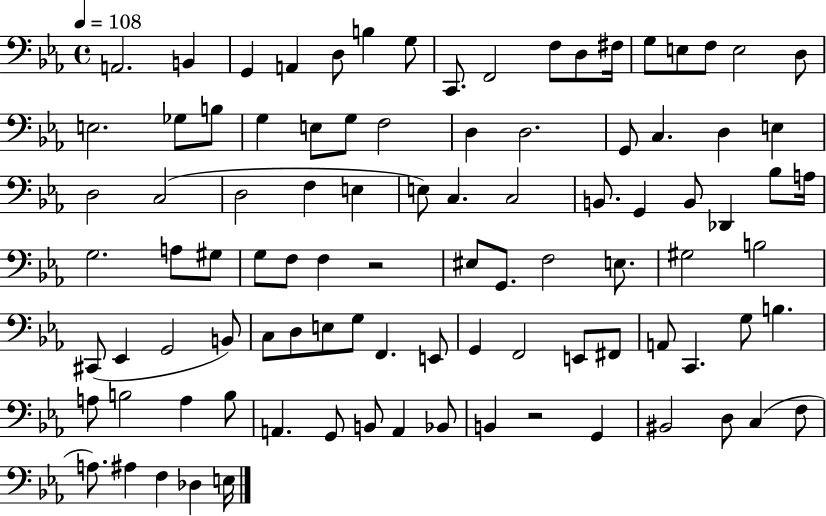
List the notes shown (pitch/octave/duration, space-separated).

A2/h. B2/q G2/q A2/q D3/e B3/q G3/e C2/e. F2/h F3/e D3/e F#3/s G3/e E3/e F3/e E3/h D3/e E3/h. Gb3/e B3/e G3/q E3/e G3/e F3/h D3/q D3/h. G2/e C3/q. D3/q E3/q D3/h C3/h D3/h F3/q E3/q E3/e C3/q. C3/h B2/e. G2/q B2/e Db2/q Bb3/e A3/s G3/h. A3/e G#3/e G3/e F3/e F3/q R/h E#3/e G2/e. F3/h E3/e. G#3/h B3/h C#2/e Eb2/q G2/h B2/e C3/e D3/e E3/e G3/e F2/q. E2/e G2/q F2/h E2/e F#2/e A2/e C2/q. G3/e B3/q. A3/e B3/h A3/q B3/e A2/q. G2/e B2/e A2/q Bb2/e B2/q R/h G2/q B#2/h D3/e C3/q F3/e A3/e. A#3/q F3/q Db3/q E3/s